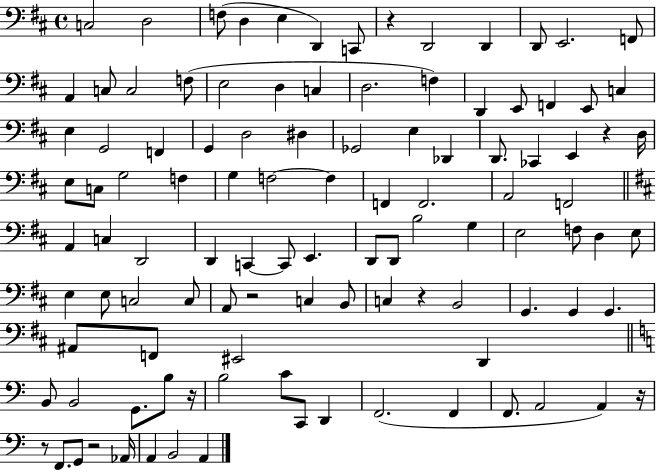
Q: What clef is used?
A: bass